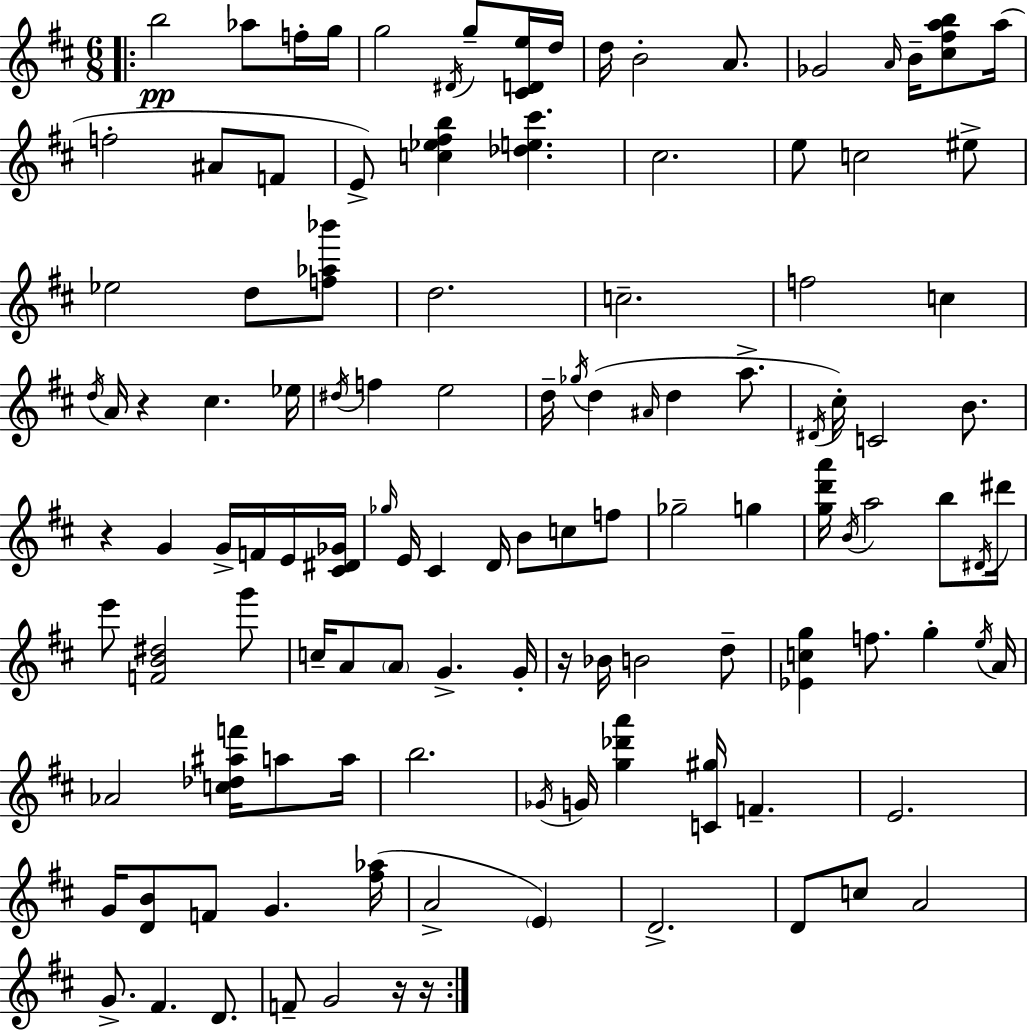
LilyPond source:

{
  \clef treble
  \numericTimeSignature
  \time 6/8
  \key d \major
  \repeat volta 2 { \bar ".|:" b''2\pp aes''8 f''16-. g''16 | g''2 \acciaccatura { dis'16 } g''8-- <cis' d' e''>16 d''16 | d''16 b'2-. a'8. | ges'2 \grace { a'16 } b'16-- <cis'' fis'' a'' b''>8 a''16( | \break f''2-. ais'8 f'8 | e'8->) <c'' ees'' fis'' b''>4 <des'' e'' cis'''>4. | cis''2. | e''8 c''2 eis''8-> | \break ees''2 d''8 <f'' aes'' bes'''>8 | d''2. | c''2.-- | f''2 c''4 | \break \acciaccatura { d''16 } a'16 r4 cis''4. ees''16 | \acciaccatura { dis''16 } f''4 e''2 | d''16-- \acciaccatura { ges''16 }( d''4 \grace { ais'16 } d''4 a''8.-> | \acciaccatura { dis'16 }) cis''16-. c'2 b'8. | \break r4 g'4 g'16-> f'16 e'16 <cis' dis' ges'>16 | \grace { ges''16 } e'16 cis'4 d'16 b'8 c''8 f''8 | ges''2-- g''4 | <g'' d''' a'''>16 \acciaccatura { b'16 } a''2 b''8 \acciaccatura { dis'16 } dis'''16 | \break e'''8 <f' b' dis''>2 g'''8 | c''16-- a'8 \parenthesize a'8 g'4.-> g'16-. | r16 bes'16 b'2 d''8-- | <ees' c'' g''>4 f''8. g''4-. \acciaccatura { e''16 } a'16 | \break aes'2 <c'' des'' ais'' f'''>16 a''8 a''16 | b''2. | \acciaccatura { ges'16 } g'16 <g'' des''' a'''>4 <c' gis''>16 f'4.-- | e'2. | \break g'16 <d' b'>8 f'8 g'4. <fis'' aes''>16( | a'2-> \parenthesize e'4) | d'2.-> | d'8 c''8 a'2 | \break g'8.-> fis'4. d'8. | f'8-- g'2 r16 r16 | }
}